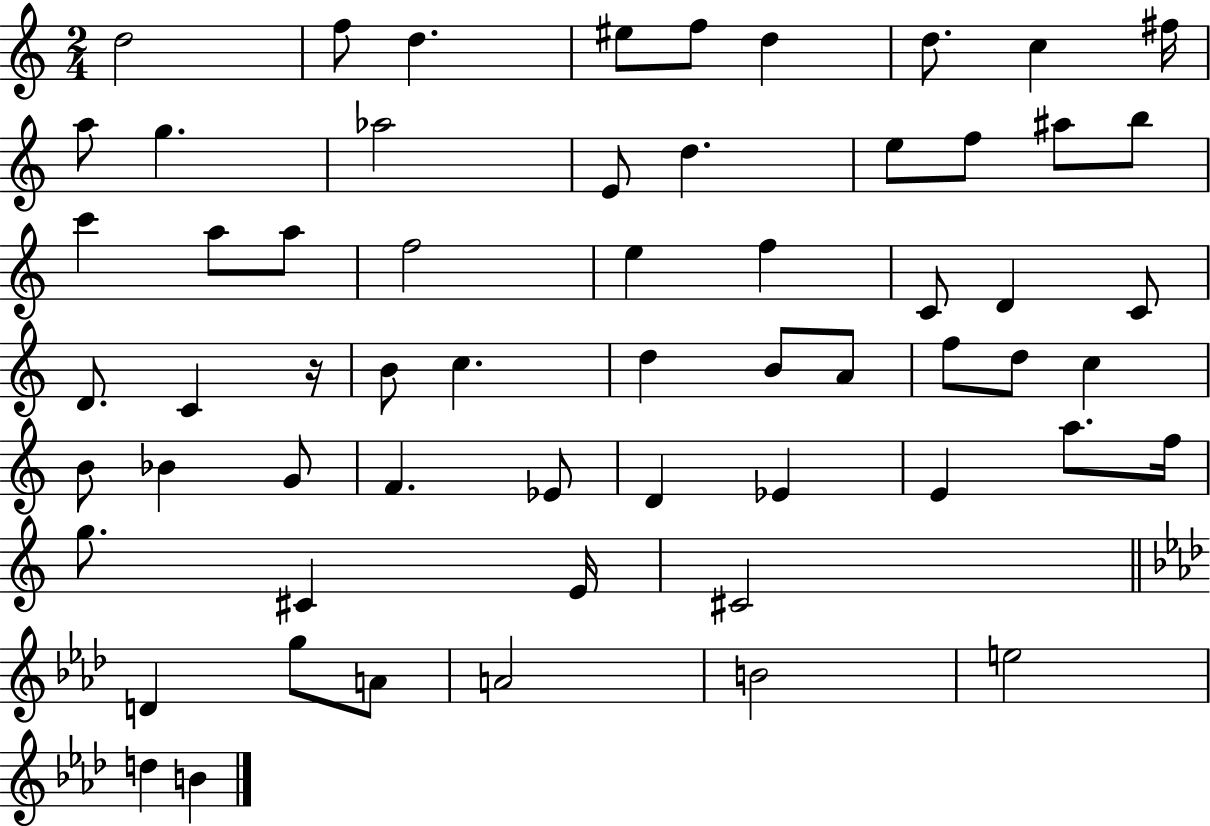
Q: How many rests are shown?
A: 1